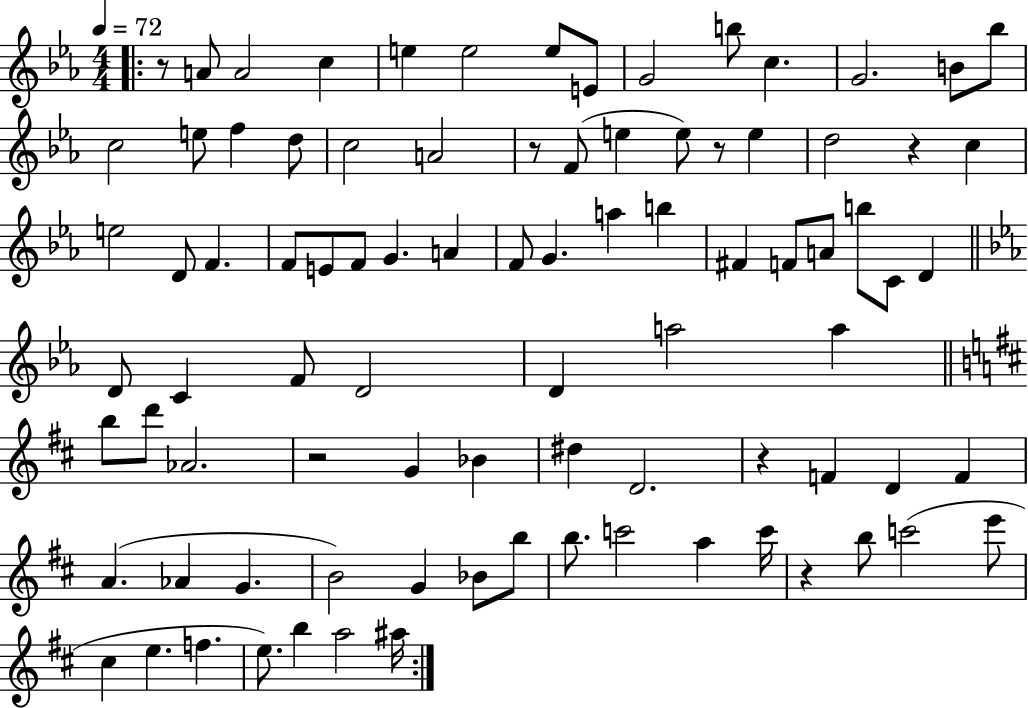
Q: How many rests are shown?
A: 7